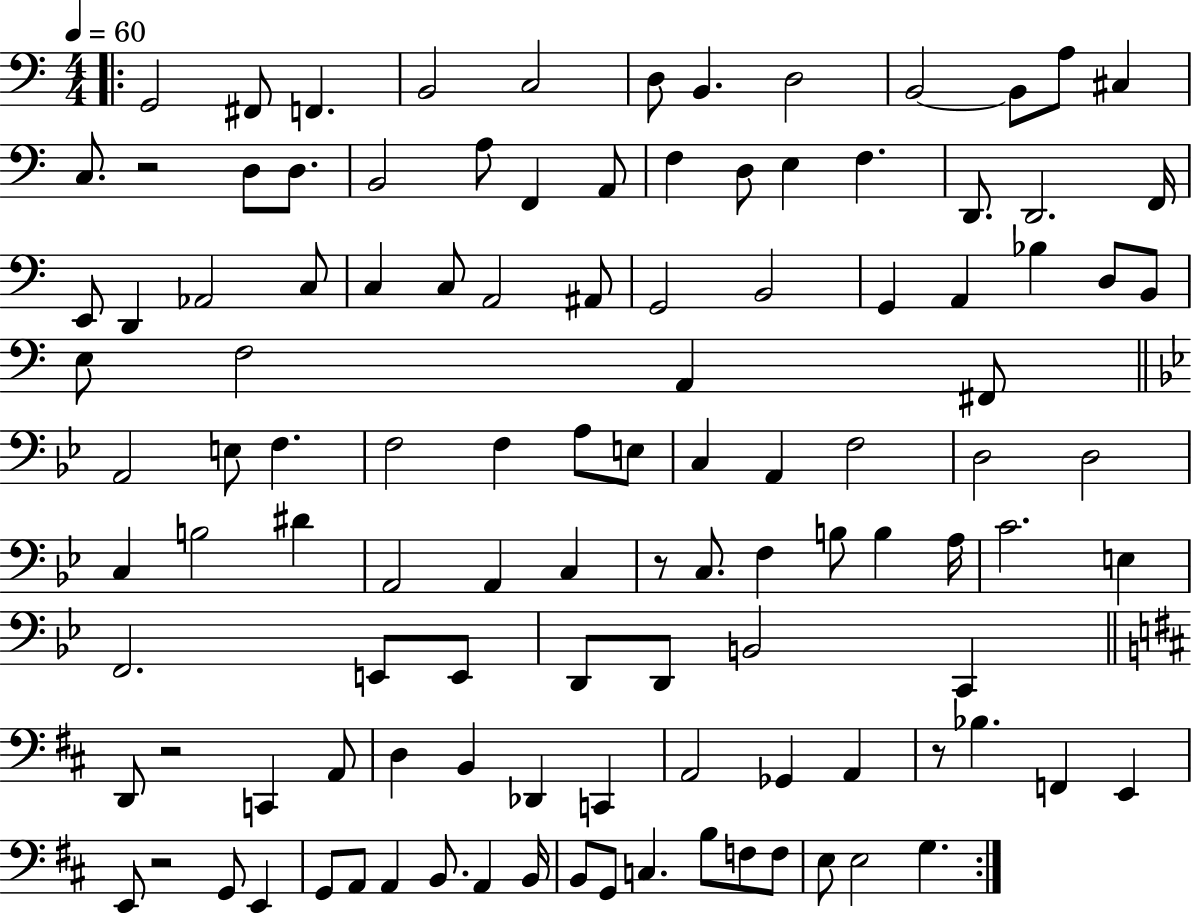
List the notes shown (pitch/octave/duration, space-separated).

G2/h F#2/e F2/q. B2/h C3/h D3/e B2/q. D3/h B2/h B2/e A3/e C#3/q C3/e. R/h D3/e D3/e. B2/h A3/e F2/q A2/e F3/q D3/e E3/q F3/q. D2/e. D2/h. F2/s E2/e D2/q Ab2/h C3/e C3/q C3/e A2/h A#2/e G2/h B2/h G2/q A2/q Bb3/q D3/e B2/e E3/e F3/h A2/q F#2/e A2/h E3/e F3/q. F3/h F3/q A3/e E3/e C3/q A2/q F3/h D3/h D3/h C3/q B3/h D#4/q A2/h A2/q C3/q R/e C3/e. F3/q B3/e B3/q A3/s C4/h. E3/q F2/h. E2/e E2/e D2/e D2/e B2/h C2/q D2/e R/h C2/q A2/e D3/q B2/q Db2/q C2/q A2/h Gb2/q A2/q R/e Bb3/q. F2/q E2/q E2/e R/h G2/e E2/q G2/e A2/e A2/q B2/e. A2/q B2/s B2/e G2/e C3/q. B3/e F3/e F3/e E3/e E3/h G3/q.